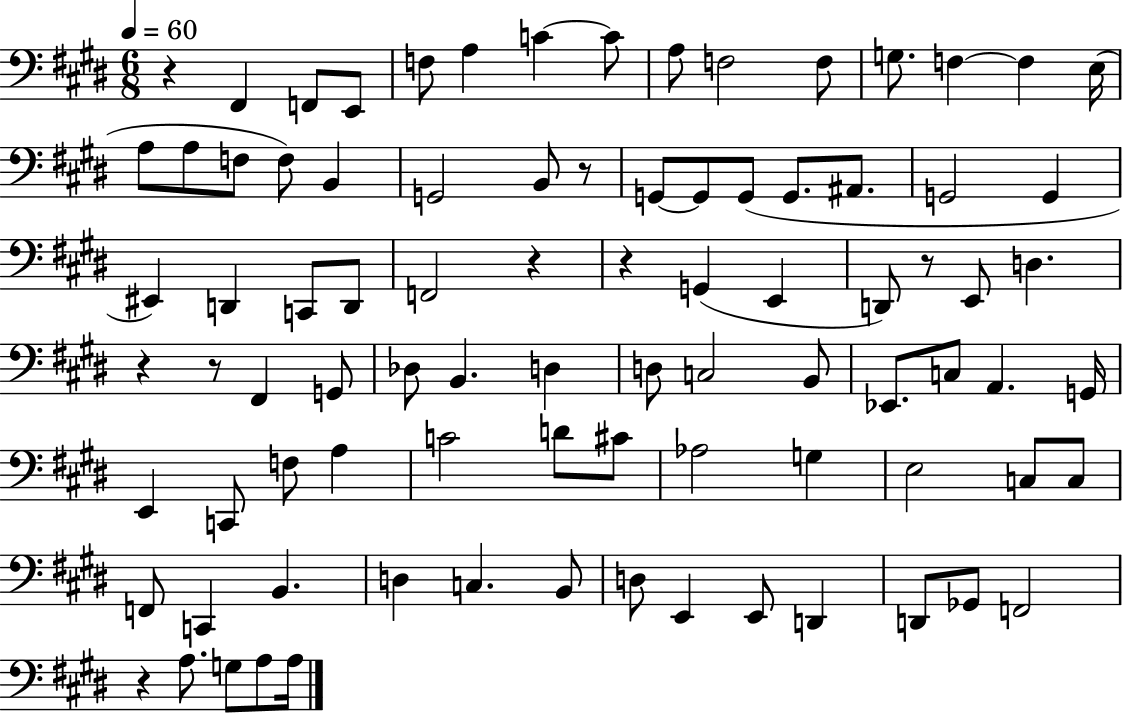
X:1
T:
M:6/8
L:1/8
Q:1/4=60
K:E clef=bass
z2 F,,2 =F,, E,, | =F, A,2 =C2- =C | A, =F,4 =F, | =G,3/2 =F,2- =F,2 (E,/2 |
A, A, =F, =F,) B,,2 | =G,,4 B,, z | =G,,- =G,, (=G,, =G,,3/2 ^A,,3/2 | =G,,4 =G,,2 |
^E,,2) =D,,2 =C,, =D,, | =F,,4 z2 | z2 (=G,,2 E,,2 | =D,,) z E,, =D,3 |
z2 z F,,2 =G,, | _D, B,,3 =D,2 | =D, =C,4 B,, | _E,,3/2 =C, A,,3 =G,,/2 |
E,,2 =C,, =F, A,2 | =C4 =D ^C | _A,4 =G,2 | E,4 =C, =C, |
=F,, =C,,2 B,,3 | =D,2 =C,3 B,, | =D, E,,2 E,, =D,,2 | =D,, _G,, =F,,4 |
z2 A,3/2 =G, A, A,/2 |]